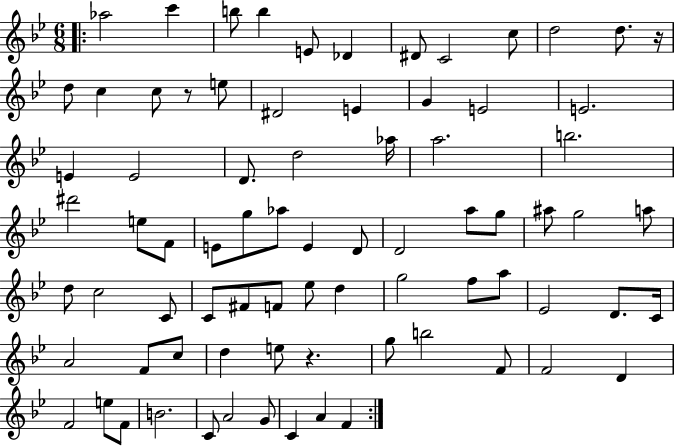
{
  \clef treble
  \numericTimeSignature
  \time 6/8
  \key bes \major
  \repeat volta 2 { \bar ".|:" aes''2 c'''4 | b''8 b''4 e'8 des'4 | dis'8 c'2 c''8 | d''2 d''8. r16 | \break d''8 c''4 c''8 r8 e''8 | dis'2 e'4 | g'4 e'2 | e'2. | \break e'4 e'2 | d'8. d''2 aes''16 | a''2. | b''2. | \break dis'''2 e''8 f'8 | e'8 g''8 aes''8 e'4 d'8 | d'2 a''8 g''8 | ais''8 g''2 a''8 | \break d''8 c''2 c'8 | c'8 fis'8 f'8 ees''8 d''4 | g''2 f''8 a''8 | ees'2 d'8. c'16 | \break a'2 f'8 c''8 | d''4 e''8 r4. | g''8 b''2 f'8 | f'2 d'4 | \break f'2 e''8 f'8 | b'2. | c'8 a'2 g'8 | c'4 a'4 f'4 | \break }
}